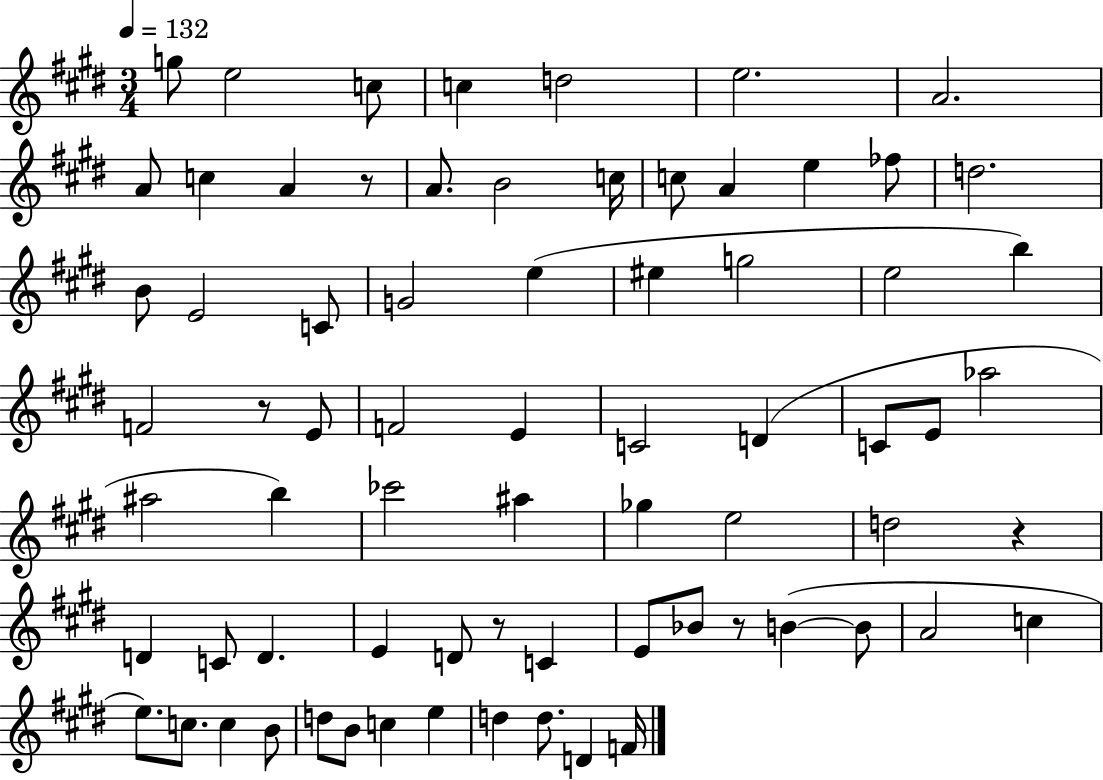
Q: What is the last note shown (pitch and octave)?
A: F4